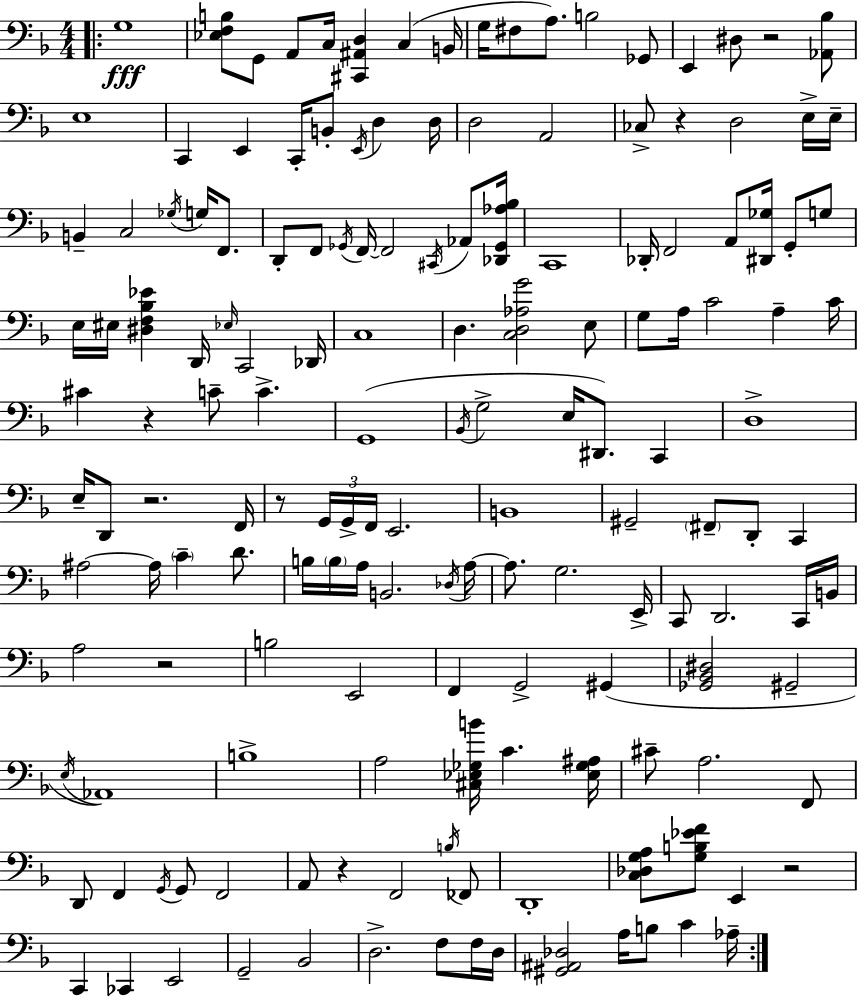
G3/w [Eb3,F3,B3]/e G2/e A2/e C3/s [C#2,A#2,D3]/q C3/q B2/s G3/s F#3/e A3/e. B3/h Gb2/e E2/q D#3/e R/h [Ab2,Bb3]/e E3/w C2/q E2/q C2/s B2/e {E2/s} D3/q D3/s D3/h A2/h Cb3/e R/q D3/h E3/s E3/s B2/q C3/h {Gb3/s} G3/s F2/e. D2/e F2/e {Gb2/s} F2/s F2/h {C#2/s} Ab2/e [Db2,Gb2,Ab3,Bb3]/s C2/w Db2/s F2/h A2/e [D#2,Gb3]/s G2/e G3/e E3/s E#3/s [D#3,F3,Bb3,Eb4]/q D2/s {Eb3/s} C2/h Db2/s C3/w D3/q. [C3,D3,Ab3,G4]/h E3/e G3/e A3/s C4/h A3/q C4/s C#4/q R/q C4/e C4/q. G2/w {Bb2/s} G3/h E3/s D#2/e. C2/q D3/w E3/s D2/e R/h. F2/s R/e 3(G2/s G2/s F2/s) E2/h. B2/w G#2/h F#2/e D2/e C2/q A#3/h A#3/s C4/q D4/e. B3/s B3/s A3/s B2/h. {Db3/s} A3/s A3/e. G3/h. E2/s C2/e D2/h. C2/s B2/s A3/h R/h B3/h E2/h F2/q G2/h G#2/q [Gb2,Bb2,D#3]/h G#2/h {E3/s} Ab2/w B3/w A3/h [C#3,Eb3,Gb3,B4]/s C4/q. [Eb3,Gb3,A#3]/s C#4/e A3/h. F2/e D2/e F2/q {G2/s} G2/e F2/h A2/e R/q F2/h {B3/s} Fb2/e D2/w [C3,Db3,G3,A3]/e [G3,B3,Eb4,F4]/e E2/q R/h C2/q Cb2/q E2/h G2/h Bb2/h D3/h. F3/e F3/s D3/s [G#2,A#2,Db3]/h A3/s B3/e C4/q Ab3/s